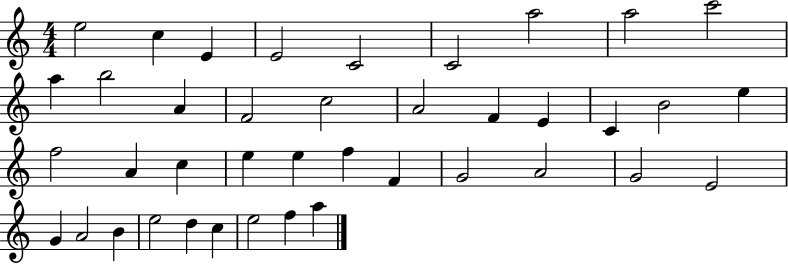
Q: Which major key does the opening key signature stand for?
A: C major